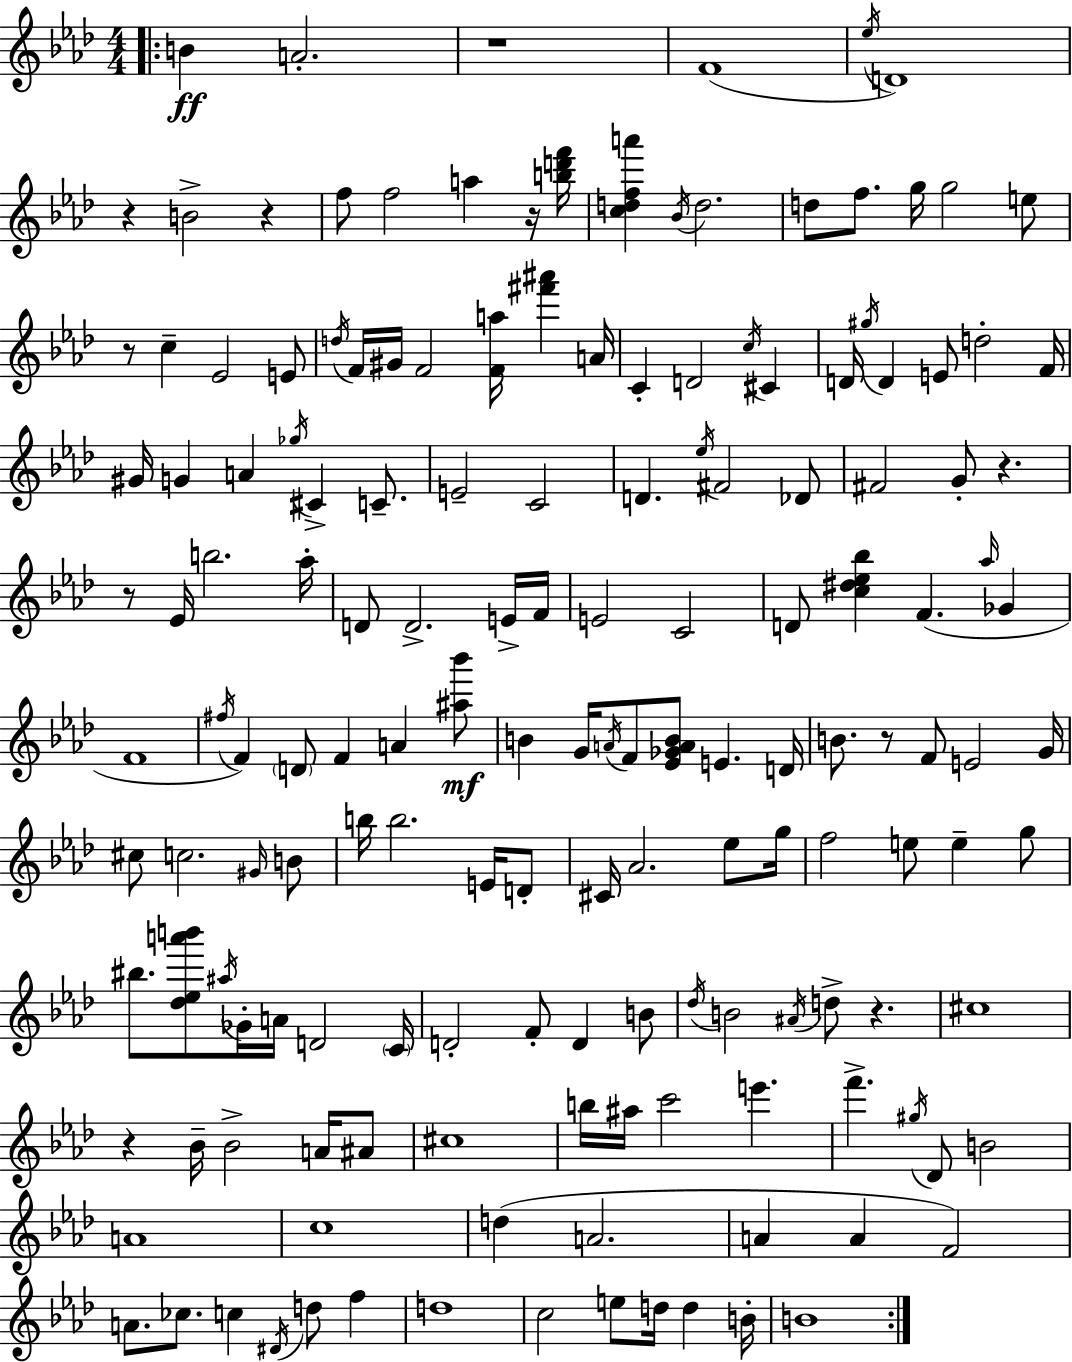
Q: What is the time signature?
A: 4/4